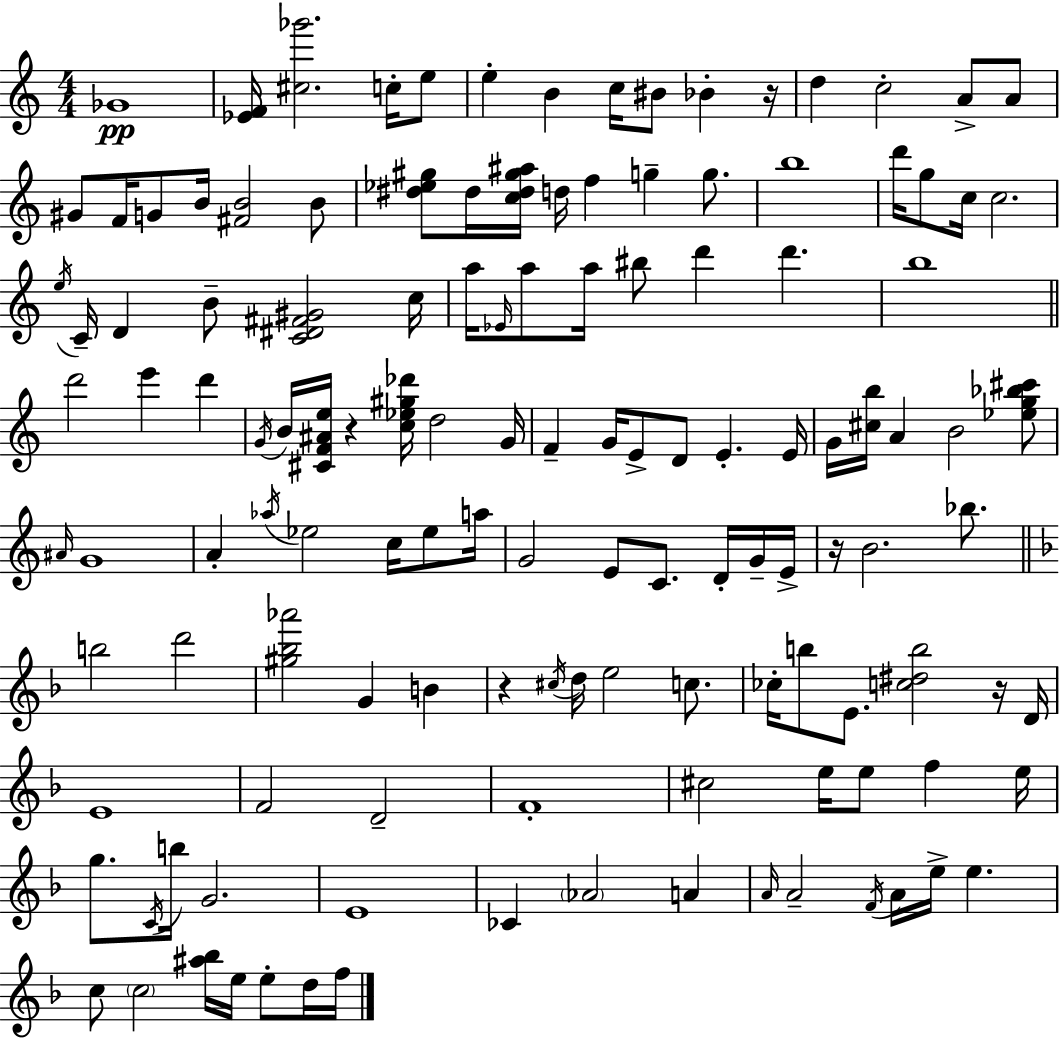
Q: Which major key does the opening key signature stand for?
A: C major